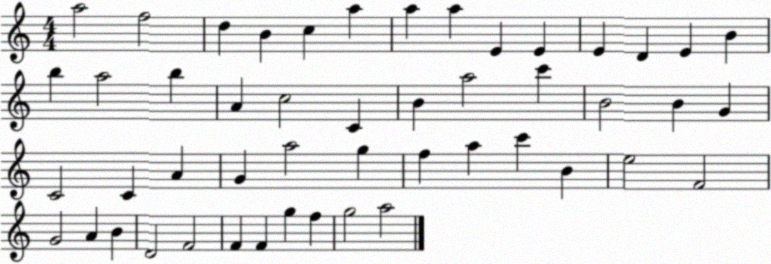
X:1
T:
M:4/4
L:1/8
K:C
a4 f4 | d2 B2 c2 a2 | a2 a2 E2 E2 | E2 D2 E2 B2 |
b2 a4 b2 | A2 c4 C2 | B2 a4 c'2 | B4 B2 G2 |
C4 C2 A2 | G2 a4 g2 | f2 a2 c'2 B2 | e4 F4 |
G4 A2 B2 | D4 F4 | F2 F2 g2 f2 | g4 a4 |]